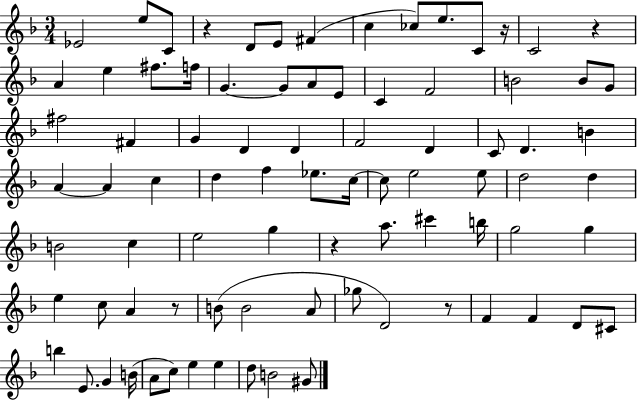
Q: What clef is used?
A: treble